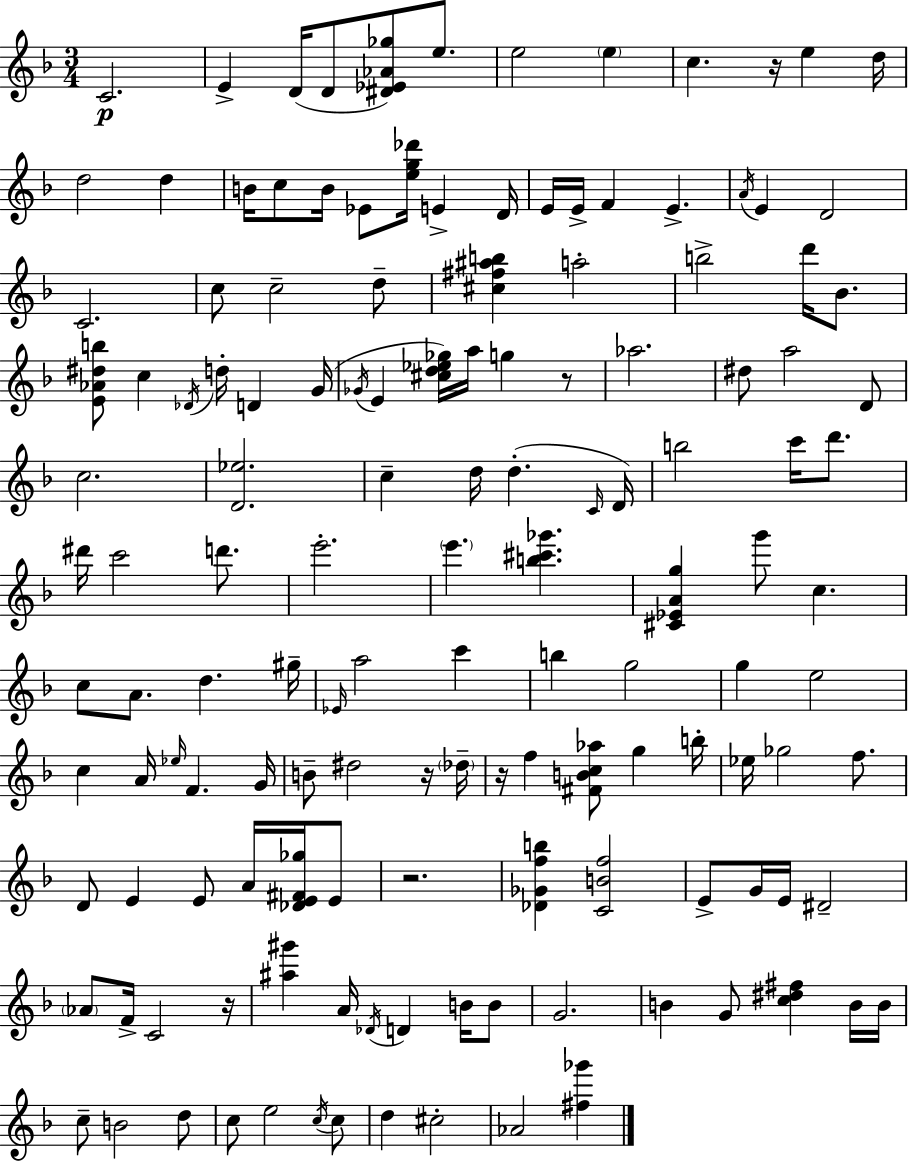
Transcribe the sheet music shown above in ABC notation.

X:1
T:
M:3/4
L:1/8
K:F
!p!C6 | !accent!E2 (D/2 D [^D_E_A_g]) =e3/2 | e4 e2 | c3 z/2 e2 d/2 |
d4 d2 | =B/2 c =B/2 _E [=eg_d']/2 !accent!=E2 =D/2 | E/2 !accent!E/2 F2 !accent!E3 | {/A/2} E2 D4 |
C6 | c !tenuto!c4 !tenuto!d | [^c^f^a=b]2 .=a4 | !accent!=b4 d'/2 _B3/2 |
[E_A^d=b] c2 {/_D/2} .=d/2 =D2 (G/2 | {/_G/2} E2 [^cd_e_g]/2) a/2 =g2 z | _a6 | ^d a4 =D |
c6 | [D_e]6 | !tenuto!c2 d/2 (.d3 {C/2} D/2) | =b4 c'/2 d'3/2 |
^d'/2 c'4 =d'3/2 | .e'6 | e'3 [=b^c'_g']3 | [^C_EAg]2 g' =c3 |
c A3/2 d3 !tenuto!^g/2 | {_E/2} a4 c'2 | =b2 g4 | g2 e4 |
c2 A/2 {_e/2} F3 G/2 | !tenuto!=B ^d4 z/2 !tenuto!_d/2 | z/2 f2 [^F=Bc_a] g2 .=b/2 | _e/2 _g4 f3/2 |
D E2 E A/2 [_DE^F_g]/2 E | z6 | [_D_Gf=b]2 [C=Bf]4 | !accent!E G/2 E/2 !tenuto!^D4 |
_A !accent!F/2 C4 z/2 | [^a^g']2 =A/2 {/_D/2} =D2 =B/2 =B | G6 | =B2 G [c^d^f]2 =B/2 =B/2 |
!tenuto!c =B4 d | c e4 {/c/2} c | d2 .^c4 | _A4 [^f_g']2 |]